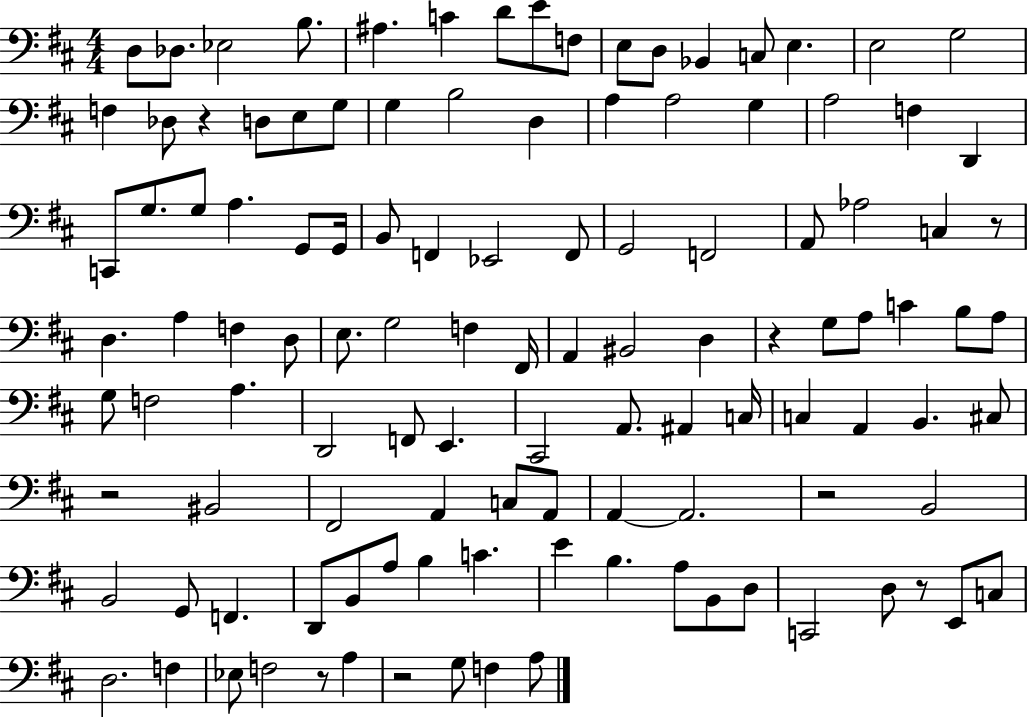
D3/e Db3/e. Eb3/h B3/e. A#3/q. C4/q D4/e E4/e F3/e E3/e D3/e Bb2/q C3/e E3/q. E3/h G3/h F3/q Db3/e R/q D3/e E3/e G3/e G3/q B3/h D3/q A3/q A3/h G3/q A3/h F3/q D2/q C2/e G3/e. G3/e A3/q. G2/e G2/s B2/e F2/q Eb2/h F2/e G2/h F2/h A2/e Ab3/h C3/q R/e D3/q. A3/q F3/q D3/e E3/e. G3/h F3/q F#2/s A2/q B#2/h D3/q R/q G3/e A3/e C4/q B3/e A3/e G3/e F3/h A3/q. D2/h F2/e E2/q. C#2/h A2/e. A#2/q C3/s C3/q A2/q B2/q. C#3/e R/h B#2/h F#2/h A2/q C3/e A2/e A2/q A2/h. R/h B2/h B2/h G2/e F2/q. D2/e B2/e A3/e B3/q C4/q. E4/q B3/q. A3/e B2/e D3/e C2/h D3/e R/e E2/e C3/e D3/h. F3/q Eb3/e F3/h R/e A3/q R/h G3/e F3/q A3/e